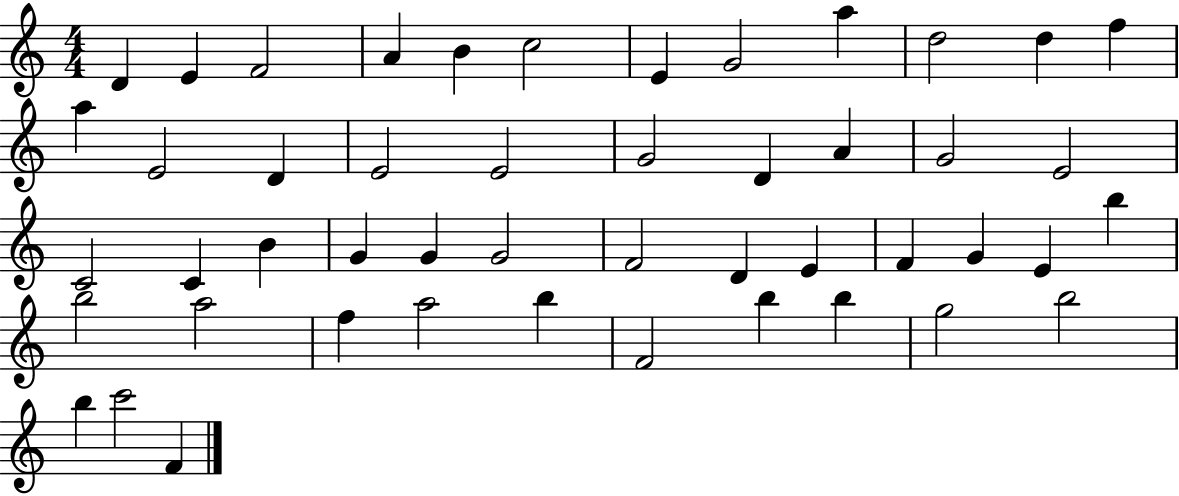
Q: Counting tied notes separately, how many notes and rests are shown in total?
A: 48